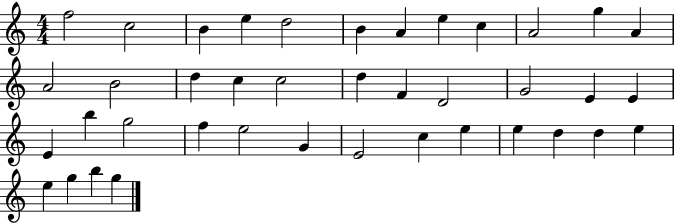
{
  \clef treble
  \numericTimeSignature
  \time 4/4
  \key c \major
  f''2 c''2 | b'4 e''4 d''2 | b'4 a'4 e''4 c''4 | a'2 g''4 a'4 | \break a'2 b'2 | d''4 c''4 c''2 | d''4 f'4 d'2 | g'2 e'4 e'4 | \break e'4 b''4 g''2 | f''4 e''2 g'4 | e'2 c''4 e''4 | e''4 d''4 d''4 e''4 | \break e''4 g''4 b''4 g''4 | \bar "|."
}